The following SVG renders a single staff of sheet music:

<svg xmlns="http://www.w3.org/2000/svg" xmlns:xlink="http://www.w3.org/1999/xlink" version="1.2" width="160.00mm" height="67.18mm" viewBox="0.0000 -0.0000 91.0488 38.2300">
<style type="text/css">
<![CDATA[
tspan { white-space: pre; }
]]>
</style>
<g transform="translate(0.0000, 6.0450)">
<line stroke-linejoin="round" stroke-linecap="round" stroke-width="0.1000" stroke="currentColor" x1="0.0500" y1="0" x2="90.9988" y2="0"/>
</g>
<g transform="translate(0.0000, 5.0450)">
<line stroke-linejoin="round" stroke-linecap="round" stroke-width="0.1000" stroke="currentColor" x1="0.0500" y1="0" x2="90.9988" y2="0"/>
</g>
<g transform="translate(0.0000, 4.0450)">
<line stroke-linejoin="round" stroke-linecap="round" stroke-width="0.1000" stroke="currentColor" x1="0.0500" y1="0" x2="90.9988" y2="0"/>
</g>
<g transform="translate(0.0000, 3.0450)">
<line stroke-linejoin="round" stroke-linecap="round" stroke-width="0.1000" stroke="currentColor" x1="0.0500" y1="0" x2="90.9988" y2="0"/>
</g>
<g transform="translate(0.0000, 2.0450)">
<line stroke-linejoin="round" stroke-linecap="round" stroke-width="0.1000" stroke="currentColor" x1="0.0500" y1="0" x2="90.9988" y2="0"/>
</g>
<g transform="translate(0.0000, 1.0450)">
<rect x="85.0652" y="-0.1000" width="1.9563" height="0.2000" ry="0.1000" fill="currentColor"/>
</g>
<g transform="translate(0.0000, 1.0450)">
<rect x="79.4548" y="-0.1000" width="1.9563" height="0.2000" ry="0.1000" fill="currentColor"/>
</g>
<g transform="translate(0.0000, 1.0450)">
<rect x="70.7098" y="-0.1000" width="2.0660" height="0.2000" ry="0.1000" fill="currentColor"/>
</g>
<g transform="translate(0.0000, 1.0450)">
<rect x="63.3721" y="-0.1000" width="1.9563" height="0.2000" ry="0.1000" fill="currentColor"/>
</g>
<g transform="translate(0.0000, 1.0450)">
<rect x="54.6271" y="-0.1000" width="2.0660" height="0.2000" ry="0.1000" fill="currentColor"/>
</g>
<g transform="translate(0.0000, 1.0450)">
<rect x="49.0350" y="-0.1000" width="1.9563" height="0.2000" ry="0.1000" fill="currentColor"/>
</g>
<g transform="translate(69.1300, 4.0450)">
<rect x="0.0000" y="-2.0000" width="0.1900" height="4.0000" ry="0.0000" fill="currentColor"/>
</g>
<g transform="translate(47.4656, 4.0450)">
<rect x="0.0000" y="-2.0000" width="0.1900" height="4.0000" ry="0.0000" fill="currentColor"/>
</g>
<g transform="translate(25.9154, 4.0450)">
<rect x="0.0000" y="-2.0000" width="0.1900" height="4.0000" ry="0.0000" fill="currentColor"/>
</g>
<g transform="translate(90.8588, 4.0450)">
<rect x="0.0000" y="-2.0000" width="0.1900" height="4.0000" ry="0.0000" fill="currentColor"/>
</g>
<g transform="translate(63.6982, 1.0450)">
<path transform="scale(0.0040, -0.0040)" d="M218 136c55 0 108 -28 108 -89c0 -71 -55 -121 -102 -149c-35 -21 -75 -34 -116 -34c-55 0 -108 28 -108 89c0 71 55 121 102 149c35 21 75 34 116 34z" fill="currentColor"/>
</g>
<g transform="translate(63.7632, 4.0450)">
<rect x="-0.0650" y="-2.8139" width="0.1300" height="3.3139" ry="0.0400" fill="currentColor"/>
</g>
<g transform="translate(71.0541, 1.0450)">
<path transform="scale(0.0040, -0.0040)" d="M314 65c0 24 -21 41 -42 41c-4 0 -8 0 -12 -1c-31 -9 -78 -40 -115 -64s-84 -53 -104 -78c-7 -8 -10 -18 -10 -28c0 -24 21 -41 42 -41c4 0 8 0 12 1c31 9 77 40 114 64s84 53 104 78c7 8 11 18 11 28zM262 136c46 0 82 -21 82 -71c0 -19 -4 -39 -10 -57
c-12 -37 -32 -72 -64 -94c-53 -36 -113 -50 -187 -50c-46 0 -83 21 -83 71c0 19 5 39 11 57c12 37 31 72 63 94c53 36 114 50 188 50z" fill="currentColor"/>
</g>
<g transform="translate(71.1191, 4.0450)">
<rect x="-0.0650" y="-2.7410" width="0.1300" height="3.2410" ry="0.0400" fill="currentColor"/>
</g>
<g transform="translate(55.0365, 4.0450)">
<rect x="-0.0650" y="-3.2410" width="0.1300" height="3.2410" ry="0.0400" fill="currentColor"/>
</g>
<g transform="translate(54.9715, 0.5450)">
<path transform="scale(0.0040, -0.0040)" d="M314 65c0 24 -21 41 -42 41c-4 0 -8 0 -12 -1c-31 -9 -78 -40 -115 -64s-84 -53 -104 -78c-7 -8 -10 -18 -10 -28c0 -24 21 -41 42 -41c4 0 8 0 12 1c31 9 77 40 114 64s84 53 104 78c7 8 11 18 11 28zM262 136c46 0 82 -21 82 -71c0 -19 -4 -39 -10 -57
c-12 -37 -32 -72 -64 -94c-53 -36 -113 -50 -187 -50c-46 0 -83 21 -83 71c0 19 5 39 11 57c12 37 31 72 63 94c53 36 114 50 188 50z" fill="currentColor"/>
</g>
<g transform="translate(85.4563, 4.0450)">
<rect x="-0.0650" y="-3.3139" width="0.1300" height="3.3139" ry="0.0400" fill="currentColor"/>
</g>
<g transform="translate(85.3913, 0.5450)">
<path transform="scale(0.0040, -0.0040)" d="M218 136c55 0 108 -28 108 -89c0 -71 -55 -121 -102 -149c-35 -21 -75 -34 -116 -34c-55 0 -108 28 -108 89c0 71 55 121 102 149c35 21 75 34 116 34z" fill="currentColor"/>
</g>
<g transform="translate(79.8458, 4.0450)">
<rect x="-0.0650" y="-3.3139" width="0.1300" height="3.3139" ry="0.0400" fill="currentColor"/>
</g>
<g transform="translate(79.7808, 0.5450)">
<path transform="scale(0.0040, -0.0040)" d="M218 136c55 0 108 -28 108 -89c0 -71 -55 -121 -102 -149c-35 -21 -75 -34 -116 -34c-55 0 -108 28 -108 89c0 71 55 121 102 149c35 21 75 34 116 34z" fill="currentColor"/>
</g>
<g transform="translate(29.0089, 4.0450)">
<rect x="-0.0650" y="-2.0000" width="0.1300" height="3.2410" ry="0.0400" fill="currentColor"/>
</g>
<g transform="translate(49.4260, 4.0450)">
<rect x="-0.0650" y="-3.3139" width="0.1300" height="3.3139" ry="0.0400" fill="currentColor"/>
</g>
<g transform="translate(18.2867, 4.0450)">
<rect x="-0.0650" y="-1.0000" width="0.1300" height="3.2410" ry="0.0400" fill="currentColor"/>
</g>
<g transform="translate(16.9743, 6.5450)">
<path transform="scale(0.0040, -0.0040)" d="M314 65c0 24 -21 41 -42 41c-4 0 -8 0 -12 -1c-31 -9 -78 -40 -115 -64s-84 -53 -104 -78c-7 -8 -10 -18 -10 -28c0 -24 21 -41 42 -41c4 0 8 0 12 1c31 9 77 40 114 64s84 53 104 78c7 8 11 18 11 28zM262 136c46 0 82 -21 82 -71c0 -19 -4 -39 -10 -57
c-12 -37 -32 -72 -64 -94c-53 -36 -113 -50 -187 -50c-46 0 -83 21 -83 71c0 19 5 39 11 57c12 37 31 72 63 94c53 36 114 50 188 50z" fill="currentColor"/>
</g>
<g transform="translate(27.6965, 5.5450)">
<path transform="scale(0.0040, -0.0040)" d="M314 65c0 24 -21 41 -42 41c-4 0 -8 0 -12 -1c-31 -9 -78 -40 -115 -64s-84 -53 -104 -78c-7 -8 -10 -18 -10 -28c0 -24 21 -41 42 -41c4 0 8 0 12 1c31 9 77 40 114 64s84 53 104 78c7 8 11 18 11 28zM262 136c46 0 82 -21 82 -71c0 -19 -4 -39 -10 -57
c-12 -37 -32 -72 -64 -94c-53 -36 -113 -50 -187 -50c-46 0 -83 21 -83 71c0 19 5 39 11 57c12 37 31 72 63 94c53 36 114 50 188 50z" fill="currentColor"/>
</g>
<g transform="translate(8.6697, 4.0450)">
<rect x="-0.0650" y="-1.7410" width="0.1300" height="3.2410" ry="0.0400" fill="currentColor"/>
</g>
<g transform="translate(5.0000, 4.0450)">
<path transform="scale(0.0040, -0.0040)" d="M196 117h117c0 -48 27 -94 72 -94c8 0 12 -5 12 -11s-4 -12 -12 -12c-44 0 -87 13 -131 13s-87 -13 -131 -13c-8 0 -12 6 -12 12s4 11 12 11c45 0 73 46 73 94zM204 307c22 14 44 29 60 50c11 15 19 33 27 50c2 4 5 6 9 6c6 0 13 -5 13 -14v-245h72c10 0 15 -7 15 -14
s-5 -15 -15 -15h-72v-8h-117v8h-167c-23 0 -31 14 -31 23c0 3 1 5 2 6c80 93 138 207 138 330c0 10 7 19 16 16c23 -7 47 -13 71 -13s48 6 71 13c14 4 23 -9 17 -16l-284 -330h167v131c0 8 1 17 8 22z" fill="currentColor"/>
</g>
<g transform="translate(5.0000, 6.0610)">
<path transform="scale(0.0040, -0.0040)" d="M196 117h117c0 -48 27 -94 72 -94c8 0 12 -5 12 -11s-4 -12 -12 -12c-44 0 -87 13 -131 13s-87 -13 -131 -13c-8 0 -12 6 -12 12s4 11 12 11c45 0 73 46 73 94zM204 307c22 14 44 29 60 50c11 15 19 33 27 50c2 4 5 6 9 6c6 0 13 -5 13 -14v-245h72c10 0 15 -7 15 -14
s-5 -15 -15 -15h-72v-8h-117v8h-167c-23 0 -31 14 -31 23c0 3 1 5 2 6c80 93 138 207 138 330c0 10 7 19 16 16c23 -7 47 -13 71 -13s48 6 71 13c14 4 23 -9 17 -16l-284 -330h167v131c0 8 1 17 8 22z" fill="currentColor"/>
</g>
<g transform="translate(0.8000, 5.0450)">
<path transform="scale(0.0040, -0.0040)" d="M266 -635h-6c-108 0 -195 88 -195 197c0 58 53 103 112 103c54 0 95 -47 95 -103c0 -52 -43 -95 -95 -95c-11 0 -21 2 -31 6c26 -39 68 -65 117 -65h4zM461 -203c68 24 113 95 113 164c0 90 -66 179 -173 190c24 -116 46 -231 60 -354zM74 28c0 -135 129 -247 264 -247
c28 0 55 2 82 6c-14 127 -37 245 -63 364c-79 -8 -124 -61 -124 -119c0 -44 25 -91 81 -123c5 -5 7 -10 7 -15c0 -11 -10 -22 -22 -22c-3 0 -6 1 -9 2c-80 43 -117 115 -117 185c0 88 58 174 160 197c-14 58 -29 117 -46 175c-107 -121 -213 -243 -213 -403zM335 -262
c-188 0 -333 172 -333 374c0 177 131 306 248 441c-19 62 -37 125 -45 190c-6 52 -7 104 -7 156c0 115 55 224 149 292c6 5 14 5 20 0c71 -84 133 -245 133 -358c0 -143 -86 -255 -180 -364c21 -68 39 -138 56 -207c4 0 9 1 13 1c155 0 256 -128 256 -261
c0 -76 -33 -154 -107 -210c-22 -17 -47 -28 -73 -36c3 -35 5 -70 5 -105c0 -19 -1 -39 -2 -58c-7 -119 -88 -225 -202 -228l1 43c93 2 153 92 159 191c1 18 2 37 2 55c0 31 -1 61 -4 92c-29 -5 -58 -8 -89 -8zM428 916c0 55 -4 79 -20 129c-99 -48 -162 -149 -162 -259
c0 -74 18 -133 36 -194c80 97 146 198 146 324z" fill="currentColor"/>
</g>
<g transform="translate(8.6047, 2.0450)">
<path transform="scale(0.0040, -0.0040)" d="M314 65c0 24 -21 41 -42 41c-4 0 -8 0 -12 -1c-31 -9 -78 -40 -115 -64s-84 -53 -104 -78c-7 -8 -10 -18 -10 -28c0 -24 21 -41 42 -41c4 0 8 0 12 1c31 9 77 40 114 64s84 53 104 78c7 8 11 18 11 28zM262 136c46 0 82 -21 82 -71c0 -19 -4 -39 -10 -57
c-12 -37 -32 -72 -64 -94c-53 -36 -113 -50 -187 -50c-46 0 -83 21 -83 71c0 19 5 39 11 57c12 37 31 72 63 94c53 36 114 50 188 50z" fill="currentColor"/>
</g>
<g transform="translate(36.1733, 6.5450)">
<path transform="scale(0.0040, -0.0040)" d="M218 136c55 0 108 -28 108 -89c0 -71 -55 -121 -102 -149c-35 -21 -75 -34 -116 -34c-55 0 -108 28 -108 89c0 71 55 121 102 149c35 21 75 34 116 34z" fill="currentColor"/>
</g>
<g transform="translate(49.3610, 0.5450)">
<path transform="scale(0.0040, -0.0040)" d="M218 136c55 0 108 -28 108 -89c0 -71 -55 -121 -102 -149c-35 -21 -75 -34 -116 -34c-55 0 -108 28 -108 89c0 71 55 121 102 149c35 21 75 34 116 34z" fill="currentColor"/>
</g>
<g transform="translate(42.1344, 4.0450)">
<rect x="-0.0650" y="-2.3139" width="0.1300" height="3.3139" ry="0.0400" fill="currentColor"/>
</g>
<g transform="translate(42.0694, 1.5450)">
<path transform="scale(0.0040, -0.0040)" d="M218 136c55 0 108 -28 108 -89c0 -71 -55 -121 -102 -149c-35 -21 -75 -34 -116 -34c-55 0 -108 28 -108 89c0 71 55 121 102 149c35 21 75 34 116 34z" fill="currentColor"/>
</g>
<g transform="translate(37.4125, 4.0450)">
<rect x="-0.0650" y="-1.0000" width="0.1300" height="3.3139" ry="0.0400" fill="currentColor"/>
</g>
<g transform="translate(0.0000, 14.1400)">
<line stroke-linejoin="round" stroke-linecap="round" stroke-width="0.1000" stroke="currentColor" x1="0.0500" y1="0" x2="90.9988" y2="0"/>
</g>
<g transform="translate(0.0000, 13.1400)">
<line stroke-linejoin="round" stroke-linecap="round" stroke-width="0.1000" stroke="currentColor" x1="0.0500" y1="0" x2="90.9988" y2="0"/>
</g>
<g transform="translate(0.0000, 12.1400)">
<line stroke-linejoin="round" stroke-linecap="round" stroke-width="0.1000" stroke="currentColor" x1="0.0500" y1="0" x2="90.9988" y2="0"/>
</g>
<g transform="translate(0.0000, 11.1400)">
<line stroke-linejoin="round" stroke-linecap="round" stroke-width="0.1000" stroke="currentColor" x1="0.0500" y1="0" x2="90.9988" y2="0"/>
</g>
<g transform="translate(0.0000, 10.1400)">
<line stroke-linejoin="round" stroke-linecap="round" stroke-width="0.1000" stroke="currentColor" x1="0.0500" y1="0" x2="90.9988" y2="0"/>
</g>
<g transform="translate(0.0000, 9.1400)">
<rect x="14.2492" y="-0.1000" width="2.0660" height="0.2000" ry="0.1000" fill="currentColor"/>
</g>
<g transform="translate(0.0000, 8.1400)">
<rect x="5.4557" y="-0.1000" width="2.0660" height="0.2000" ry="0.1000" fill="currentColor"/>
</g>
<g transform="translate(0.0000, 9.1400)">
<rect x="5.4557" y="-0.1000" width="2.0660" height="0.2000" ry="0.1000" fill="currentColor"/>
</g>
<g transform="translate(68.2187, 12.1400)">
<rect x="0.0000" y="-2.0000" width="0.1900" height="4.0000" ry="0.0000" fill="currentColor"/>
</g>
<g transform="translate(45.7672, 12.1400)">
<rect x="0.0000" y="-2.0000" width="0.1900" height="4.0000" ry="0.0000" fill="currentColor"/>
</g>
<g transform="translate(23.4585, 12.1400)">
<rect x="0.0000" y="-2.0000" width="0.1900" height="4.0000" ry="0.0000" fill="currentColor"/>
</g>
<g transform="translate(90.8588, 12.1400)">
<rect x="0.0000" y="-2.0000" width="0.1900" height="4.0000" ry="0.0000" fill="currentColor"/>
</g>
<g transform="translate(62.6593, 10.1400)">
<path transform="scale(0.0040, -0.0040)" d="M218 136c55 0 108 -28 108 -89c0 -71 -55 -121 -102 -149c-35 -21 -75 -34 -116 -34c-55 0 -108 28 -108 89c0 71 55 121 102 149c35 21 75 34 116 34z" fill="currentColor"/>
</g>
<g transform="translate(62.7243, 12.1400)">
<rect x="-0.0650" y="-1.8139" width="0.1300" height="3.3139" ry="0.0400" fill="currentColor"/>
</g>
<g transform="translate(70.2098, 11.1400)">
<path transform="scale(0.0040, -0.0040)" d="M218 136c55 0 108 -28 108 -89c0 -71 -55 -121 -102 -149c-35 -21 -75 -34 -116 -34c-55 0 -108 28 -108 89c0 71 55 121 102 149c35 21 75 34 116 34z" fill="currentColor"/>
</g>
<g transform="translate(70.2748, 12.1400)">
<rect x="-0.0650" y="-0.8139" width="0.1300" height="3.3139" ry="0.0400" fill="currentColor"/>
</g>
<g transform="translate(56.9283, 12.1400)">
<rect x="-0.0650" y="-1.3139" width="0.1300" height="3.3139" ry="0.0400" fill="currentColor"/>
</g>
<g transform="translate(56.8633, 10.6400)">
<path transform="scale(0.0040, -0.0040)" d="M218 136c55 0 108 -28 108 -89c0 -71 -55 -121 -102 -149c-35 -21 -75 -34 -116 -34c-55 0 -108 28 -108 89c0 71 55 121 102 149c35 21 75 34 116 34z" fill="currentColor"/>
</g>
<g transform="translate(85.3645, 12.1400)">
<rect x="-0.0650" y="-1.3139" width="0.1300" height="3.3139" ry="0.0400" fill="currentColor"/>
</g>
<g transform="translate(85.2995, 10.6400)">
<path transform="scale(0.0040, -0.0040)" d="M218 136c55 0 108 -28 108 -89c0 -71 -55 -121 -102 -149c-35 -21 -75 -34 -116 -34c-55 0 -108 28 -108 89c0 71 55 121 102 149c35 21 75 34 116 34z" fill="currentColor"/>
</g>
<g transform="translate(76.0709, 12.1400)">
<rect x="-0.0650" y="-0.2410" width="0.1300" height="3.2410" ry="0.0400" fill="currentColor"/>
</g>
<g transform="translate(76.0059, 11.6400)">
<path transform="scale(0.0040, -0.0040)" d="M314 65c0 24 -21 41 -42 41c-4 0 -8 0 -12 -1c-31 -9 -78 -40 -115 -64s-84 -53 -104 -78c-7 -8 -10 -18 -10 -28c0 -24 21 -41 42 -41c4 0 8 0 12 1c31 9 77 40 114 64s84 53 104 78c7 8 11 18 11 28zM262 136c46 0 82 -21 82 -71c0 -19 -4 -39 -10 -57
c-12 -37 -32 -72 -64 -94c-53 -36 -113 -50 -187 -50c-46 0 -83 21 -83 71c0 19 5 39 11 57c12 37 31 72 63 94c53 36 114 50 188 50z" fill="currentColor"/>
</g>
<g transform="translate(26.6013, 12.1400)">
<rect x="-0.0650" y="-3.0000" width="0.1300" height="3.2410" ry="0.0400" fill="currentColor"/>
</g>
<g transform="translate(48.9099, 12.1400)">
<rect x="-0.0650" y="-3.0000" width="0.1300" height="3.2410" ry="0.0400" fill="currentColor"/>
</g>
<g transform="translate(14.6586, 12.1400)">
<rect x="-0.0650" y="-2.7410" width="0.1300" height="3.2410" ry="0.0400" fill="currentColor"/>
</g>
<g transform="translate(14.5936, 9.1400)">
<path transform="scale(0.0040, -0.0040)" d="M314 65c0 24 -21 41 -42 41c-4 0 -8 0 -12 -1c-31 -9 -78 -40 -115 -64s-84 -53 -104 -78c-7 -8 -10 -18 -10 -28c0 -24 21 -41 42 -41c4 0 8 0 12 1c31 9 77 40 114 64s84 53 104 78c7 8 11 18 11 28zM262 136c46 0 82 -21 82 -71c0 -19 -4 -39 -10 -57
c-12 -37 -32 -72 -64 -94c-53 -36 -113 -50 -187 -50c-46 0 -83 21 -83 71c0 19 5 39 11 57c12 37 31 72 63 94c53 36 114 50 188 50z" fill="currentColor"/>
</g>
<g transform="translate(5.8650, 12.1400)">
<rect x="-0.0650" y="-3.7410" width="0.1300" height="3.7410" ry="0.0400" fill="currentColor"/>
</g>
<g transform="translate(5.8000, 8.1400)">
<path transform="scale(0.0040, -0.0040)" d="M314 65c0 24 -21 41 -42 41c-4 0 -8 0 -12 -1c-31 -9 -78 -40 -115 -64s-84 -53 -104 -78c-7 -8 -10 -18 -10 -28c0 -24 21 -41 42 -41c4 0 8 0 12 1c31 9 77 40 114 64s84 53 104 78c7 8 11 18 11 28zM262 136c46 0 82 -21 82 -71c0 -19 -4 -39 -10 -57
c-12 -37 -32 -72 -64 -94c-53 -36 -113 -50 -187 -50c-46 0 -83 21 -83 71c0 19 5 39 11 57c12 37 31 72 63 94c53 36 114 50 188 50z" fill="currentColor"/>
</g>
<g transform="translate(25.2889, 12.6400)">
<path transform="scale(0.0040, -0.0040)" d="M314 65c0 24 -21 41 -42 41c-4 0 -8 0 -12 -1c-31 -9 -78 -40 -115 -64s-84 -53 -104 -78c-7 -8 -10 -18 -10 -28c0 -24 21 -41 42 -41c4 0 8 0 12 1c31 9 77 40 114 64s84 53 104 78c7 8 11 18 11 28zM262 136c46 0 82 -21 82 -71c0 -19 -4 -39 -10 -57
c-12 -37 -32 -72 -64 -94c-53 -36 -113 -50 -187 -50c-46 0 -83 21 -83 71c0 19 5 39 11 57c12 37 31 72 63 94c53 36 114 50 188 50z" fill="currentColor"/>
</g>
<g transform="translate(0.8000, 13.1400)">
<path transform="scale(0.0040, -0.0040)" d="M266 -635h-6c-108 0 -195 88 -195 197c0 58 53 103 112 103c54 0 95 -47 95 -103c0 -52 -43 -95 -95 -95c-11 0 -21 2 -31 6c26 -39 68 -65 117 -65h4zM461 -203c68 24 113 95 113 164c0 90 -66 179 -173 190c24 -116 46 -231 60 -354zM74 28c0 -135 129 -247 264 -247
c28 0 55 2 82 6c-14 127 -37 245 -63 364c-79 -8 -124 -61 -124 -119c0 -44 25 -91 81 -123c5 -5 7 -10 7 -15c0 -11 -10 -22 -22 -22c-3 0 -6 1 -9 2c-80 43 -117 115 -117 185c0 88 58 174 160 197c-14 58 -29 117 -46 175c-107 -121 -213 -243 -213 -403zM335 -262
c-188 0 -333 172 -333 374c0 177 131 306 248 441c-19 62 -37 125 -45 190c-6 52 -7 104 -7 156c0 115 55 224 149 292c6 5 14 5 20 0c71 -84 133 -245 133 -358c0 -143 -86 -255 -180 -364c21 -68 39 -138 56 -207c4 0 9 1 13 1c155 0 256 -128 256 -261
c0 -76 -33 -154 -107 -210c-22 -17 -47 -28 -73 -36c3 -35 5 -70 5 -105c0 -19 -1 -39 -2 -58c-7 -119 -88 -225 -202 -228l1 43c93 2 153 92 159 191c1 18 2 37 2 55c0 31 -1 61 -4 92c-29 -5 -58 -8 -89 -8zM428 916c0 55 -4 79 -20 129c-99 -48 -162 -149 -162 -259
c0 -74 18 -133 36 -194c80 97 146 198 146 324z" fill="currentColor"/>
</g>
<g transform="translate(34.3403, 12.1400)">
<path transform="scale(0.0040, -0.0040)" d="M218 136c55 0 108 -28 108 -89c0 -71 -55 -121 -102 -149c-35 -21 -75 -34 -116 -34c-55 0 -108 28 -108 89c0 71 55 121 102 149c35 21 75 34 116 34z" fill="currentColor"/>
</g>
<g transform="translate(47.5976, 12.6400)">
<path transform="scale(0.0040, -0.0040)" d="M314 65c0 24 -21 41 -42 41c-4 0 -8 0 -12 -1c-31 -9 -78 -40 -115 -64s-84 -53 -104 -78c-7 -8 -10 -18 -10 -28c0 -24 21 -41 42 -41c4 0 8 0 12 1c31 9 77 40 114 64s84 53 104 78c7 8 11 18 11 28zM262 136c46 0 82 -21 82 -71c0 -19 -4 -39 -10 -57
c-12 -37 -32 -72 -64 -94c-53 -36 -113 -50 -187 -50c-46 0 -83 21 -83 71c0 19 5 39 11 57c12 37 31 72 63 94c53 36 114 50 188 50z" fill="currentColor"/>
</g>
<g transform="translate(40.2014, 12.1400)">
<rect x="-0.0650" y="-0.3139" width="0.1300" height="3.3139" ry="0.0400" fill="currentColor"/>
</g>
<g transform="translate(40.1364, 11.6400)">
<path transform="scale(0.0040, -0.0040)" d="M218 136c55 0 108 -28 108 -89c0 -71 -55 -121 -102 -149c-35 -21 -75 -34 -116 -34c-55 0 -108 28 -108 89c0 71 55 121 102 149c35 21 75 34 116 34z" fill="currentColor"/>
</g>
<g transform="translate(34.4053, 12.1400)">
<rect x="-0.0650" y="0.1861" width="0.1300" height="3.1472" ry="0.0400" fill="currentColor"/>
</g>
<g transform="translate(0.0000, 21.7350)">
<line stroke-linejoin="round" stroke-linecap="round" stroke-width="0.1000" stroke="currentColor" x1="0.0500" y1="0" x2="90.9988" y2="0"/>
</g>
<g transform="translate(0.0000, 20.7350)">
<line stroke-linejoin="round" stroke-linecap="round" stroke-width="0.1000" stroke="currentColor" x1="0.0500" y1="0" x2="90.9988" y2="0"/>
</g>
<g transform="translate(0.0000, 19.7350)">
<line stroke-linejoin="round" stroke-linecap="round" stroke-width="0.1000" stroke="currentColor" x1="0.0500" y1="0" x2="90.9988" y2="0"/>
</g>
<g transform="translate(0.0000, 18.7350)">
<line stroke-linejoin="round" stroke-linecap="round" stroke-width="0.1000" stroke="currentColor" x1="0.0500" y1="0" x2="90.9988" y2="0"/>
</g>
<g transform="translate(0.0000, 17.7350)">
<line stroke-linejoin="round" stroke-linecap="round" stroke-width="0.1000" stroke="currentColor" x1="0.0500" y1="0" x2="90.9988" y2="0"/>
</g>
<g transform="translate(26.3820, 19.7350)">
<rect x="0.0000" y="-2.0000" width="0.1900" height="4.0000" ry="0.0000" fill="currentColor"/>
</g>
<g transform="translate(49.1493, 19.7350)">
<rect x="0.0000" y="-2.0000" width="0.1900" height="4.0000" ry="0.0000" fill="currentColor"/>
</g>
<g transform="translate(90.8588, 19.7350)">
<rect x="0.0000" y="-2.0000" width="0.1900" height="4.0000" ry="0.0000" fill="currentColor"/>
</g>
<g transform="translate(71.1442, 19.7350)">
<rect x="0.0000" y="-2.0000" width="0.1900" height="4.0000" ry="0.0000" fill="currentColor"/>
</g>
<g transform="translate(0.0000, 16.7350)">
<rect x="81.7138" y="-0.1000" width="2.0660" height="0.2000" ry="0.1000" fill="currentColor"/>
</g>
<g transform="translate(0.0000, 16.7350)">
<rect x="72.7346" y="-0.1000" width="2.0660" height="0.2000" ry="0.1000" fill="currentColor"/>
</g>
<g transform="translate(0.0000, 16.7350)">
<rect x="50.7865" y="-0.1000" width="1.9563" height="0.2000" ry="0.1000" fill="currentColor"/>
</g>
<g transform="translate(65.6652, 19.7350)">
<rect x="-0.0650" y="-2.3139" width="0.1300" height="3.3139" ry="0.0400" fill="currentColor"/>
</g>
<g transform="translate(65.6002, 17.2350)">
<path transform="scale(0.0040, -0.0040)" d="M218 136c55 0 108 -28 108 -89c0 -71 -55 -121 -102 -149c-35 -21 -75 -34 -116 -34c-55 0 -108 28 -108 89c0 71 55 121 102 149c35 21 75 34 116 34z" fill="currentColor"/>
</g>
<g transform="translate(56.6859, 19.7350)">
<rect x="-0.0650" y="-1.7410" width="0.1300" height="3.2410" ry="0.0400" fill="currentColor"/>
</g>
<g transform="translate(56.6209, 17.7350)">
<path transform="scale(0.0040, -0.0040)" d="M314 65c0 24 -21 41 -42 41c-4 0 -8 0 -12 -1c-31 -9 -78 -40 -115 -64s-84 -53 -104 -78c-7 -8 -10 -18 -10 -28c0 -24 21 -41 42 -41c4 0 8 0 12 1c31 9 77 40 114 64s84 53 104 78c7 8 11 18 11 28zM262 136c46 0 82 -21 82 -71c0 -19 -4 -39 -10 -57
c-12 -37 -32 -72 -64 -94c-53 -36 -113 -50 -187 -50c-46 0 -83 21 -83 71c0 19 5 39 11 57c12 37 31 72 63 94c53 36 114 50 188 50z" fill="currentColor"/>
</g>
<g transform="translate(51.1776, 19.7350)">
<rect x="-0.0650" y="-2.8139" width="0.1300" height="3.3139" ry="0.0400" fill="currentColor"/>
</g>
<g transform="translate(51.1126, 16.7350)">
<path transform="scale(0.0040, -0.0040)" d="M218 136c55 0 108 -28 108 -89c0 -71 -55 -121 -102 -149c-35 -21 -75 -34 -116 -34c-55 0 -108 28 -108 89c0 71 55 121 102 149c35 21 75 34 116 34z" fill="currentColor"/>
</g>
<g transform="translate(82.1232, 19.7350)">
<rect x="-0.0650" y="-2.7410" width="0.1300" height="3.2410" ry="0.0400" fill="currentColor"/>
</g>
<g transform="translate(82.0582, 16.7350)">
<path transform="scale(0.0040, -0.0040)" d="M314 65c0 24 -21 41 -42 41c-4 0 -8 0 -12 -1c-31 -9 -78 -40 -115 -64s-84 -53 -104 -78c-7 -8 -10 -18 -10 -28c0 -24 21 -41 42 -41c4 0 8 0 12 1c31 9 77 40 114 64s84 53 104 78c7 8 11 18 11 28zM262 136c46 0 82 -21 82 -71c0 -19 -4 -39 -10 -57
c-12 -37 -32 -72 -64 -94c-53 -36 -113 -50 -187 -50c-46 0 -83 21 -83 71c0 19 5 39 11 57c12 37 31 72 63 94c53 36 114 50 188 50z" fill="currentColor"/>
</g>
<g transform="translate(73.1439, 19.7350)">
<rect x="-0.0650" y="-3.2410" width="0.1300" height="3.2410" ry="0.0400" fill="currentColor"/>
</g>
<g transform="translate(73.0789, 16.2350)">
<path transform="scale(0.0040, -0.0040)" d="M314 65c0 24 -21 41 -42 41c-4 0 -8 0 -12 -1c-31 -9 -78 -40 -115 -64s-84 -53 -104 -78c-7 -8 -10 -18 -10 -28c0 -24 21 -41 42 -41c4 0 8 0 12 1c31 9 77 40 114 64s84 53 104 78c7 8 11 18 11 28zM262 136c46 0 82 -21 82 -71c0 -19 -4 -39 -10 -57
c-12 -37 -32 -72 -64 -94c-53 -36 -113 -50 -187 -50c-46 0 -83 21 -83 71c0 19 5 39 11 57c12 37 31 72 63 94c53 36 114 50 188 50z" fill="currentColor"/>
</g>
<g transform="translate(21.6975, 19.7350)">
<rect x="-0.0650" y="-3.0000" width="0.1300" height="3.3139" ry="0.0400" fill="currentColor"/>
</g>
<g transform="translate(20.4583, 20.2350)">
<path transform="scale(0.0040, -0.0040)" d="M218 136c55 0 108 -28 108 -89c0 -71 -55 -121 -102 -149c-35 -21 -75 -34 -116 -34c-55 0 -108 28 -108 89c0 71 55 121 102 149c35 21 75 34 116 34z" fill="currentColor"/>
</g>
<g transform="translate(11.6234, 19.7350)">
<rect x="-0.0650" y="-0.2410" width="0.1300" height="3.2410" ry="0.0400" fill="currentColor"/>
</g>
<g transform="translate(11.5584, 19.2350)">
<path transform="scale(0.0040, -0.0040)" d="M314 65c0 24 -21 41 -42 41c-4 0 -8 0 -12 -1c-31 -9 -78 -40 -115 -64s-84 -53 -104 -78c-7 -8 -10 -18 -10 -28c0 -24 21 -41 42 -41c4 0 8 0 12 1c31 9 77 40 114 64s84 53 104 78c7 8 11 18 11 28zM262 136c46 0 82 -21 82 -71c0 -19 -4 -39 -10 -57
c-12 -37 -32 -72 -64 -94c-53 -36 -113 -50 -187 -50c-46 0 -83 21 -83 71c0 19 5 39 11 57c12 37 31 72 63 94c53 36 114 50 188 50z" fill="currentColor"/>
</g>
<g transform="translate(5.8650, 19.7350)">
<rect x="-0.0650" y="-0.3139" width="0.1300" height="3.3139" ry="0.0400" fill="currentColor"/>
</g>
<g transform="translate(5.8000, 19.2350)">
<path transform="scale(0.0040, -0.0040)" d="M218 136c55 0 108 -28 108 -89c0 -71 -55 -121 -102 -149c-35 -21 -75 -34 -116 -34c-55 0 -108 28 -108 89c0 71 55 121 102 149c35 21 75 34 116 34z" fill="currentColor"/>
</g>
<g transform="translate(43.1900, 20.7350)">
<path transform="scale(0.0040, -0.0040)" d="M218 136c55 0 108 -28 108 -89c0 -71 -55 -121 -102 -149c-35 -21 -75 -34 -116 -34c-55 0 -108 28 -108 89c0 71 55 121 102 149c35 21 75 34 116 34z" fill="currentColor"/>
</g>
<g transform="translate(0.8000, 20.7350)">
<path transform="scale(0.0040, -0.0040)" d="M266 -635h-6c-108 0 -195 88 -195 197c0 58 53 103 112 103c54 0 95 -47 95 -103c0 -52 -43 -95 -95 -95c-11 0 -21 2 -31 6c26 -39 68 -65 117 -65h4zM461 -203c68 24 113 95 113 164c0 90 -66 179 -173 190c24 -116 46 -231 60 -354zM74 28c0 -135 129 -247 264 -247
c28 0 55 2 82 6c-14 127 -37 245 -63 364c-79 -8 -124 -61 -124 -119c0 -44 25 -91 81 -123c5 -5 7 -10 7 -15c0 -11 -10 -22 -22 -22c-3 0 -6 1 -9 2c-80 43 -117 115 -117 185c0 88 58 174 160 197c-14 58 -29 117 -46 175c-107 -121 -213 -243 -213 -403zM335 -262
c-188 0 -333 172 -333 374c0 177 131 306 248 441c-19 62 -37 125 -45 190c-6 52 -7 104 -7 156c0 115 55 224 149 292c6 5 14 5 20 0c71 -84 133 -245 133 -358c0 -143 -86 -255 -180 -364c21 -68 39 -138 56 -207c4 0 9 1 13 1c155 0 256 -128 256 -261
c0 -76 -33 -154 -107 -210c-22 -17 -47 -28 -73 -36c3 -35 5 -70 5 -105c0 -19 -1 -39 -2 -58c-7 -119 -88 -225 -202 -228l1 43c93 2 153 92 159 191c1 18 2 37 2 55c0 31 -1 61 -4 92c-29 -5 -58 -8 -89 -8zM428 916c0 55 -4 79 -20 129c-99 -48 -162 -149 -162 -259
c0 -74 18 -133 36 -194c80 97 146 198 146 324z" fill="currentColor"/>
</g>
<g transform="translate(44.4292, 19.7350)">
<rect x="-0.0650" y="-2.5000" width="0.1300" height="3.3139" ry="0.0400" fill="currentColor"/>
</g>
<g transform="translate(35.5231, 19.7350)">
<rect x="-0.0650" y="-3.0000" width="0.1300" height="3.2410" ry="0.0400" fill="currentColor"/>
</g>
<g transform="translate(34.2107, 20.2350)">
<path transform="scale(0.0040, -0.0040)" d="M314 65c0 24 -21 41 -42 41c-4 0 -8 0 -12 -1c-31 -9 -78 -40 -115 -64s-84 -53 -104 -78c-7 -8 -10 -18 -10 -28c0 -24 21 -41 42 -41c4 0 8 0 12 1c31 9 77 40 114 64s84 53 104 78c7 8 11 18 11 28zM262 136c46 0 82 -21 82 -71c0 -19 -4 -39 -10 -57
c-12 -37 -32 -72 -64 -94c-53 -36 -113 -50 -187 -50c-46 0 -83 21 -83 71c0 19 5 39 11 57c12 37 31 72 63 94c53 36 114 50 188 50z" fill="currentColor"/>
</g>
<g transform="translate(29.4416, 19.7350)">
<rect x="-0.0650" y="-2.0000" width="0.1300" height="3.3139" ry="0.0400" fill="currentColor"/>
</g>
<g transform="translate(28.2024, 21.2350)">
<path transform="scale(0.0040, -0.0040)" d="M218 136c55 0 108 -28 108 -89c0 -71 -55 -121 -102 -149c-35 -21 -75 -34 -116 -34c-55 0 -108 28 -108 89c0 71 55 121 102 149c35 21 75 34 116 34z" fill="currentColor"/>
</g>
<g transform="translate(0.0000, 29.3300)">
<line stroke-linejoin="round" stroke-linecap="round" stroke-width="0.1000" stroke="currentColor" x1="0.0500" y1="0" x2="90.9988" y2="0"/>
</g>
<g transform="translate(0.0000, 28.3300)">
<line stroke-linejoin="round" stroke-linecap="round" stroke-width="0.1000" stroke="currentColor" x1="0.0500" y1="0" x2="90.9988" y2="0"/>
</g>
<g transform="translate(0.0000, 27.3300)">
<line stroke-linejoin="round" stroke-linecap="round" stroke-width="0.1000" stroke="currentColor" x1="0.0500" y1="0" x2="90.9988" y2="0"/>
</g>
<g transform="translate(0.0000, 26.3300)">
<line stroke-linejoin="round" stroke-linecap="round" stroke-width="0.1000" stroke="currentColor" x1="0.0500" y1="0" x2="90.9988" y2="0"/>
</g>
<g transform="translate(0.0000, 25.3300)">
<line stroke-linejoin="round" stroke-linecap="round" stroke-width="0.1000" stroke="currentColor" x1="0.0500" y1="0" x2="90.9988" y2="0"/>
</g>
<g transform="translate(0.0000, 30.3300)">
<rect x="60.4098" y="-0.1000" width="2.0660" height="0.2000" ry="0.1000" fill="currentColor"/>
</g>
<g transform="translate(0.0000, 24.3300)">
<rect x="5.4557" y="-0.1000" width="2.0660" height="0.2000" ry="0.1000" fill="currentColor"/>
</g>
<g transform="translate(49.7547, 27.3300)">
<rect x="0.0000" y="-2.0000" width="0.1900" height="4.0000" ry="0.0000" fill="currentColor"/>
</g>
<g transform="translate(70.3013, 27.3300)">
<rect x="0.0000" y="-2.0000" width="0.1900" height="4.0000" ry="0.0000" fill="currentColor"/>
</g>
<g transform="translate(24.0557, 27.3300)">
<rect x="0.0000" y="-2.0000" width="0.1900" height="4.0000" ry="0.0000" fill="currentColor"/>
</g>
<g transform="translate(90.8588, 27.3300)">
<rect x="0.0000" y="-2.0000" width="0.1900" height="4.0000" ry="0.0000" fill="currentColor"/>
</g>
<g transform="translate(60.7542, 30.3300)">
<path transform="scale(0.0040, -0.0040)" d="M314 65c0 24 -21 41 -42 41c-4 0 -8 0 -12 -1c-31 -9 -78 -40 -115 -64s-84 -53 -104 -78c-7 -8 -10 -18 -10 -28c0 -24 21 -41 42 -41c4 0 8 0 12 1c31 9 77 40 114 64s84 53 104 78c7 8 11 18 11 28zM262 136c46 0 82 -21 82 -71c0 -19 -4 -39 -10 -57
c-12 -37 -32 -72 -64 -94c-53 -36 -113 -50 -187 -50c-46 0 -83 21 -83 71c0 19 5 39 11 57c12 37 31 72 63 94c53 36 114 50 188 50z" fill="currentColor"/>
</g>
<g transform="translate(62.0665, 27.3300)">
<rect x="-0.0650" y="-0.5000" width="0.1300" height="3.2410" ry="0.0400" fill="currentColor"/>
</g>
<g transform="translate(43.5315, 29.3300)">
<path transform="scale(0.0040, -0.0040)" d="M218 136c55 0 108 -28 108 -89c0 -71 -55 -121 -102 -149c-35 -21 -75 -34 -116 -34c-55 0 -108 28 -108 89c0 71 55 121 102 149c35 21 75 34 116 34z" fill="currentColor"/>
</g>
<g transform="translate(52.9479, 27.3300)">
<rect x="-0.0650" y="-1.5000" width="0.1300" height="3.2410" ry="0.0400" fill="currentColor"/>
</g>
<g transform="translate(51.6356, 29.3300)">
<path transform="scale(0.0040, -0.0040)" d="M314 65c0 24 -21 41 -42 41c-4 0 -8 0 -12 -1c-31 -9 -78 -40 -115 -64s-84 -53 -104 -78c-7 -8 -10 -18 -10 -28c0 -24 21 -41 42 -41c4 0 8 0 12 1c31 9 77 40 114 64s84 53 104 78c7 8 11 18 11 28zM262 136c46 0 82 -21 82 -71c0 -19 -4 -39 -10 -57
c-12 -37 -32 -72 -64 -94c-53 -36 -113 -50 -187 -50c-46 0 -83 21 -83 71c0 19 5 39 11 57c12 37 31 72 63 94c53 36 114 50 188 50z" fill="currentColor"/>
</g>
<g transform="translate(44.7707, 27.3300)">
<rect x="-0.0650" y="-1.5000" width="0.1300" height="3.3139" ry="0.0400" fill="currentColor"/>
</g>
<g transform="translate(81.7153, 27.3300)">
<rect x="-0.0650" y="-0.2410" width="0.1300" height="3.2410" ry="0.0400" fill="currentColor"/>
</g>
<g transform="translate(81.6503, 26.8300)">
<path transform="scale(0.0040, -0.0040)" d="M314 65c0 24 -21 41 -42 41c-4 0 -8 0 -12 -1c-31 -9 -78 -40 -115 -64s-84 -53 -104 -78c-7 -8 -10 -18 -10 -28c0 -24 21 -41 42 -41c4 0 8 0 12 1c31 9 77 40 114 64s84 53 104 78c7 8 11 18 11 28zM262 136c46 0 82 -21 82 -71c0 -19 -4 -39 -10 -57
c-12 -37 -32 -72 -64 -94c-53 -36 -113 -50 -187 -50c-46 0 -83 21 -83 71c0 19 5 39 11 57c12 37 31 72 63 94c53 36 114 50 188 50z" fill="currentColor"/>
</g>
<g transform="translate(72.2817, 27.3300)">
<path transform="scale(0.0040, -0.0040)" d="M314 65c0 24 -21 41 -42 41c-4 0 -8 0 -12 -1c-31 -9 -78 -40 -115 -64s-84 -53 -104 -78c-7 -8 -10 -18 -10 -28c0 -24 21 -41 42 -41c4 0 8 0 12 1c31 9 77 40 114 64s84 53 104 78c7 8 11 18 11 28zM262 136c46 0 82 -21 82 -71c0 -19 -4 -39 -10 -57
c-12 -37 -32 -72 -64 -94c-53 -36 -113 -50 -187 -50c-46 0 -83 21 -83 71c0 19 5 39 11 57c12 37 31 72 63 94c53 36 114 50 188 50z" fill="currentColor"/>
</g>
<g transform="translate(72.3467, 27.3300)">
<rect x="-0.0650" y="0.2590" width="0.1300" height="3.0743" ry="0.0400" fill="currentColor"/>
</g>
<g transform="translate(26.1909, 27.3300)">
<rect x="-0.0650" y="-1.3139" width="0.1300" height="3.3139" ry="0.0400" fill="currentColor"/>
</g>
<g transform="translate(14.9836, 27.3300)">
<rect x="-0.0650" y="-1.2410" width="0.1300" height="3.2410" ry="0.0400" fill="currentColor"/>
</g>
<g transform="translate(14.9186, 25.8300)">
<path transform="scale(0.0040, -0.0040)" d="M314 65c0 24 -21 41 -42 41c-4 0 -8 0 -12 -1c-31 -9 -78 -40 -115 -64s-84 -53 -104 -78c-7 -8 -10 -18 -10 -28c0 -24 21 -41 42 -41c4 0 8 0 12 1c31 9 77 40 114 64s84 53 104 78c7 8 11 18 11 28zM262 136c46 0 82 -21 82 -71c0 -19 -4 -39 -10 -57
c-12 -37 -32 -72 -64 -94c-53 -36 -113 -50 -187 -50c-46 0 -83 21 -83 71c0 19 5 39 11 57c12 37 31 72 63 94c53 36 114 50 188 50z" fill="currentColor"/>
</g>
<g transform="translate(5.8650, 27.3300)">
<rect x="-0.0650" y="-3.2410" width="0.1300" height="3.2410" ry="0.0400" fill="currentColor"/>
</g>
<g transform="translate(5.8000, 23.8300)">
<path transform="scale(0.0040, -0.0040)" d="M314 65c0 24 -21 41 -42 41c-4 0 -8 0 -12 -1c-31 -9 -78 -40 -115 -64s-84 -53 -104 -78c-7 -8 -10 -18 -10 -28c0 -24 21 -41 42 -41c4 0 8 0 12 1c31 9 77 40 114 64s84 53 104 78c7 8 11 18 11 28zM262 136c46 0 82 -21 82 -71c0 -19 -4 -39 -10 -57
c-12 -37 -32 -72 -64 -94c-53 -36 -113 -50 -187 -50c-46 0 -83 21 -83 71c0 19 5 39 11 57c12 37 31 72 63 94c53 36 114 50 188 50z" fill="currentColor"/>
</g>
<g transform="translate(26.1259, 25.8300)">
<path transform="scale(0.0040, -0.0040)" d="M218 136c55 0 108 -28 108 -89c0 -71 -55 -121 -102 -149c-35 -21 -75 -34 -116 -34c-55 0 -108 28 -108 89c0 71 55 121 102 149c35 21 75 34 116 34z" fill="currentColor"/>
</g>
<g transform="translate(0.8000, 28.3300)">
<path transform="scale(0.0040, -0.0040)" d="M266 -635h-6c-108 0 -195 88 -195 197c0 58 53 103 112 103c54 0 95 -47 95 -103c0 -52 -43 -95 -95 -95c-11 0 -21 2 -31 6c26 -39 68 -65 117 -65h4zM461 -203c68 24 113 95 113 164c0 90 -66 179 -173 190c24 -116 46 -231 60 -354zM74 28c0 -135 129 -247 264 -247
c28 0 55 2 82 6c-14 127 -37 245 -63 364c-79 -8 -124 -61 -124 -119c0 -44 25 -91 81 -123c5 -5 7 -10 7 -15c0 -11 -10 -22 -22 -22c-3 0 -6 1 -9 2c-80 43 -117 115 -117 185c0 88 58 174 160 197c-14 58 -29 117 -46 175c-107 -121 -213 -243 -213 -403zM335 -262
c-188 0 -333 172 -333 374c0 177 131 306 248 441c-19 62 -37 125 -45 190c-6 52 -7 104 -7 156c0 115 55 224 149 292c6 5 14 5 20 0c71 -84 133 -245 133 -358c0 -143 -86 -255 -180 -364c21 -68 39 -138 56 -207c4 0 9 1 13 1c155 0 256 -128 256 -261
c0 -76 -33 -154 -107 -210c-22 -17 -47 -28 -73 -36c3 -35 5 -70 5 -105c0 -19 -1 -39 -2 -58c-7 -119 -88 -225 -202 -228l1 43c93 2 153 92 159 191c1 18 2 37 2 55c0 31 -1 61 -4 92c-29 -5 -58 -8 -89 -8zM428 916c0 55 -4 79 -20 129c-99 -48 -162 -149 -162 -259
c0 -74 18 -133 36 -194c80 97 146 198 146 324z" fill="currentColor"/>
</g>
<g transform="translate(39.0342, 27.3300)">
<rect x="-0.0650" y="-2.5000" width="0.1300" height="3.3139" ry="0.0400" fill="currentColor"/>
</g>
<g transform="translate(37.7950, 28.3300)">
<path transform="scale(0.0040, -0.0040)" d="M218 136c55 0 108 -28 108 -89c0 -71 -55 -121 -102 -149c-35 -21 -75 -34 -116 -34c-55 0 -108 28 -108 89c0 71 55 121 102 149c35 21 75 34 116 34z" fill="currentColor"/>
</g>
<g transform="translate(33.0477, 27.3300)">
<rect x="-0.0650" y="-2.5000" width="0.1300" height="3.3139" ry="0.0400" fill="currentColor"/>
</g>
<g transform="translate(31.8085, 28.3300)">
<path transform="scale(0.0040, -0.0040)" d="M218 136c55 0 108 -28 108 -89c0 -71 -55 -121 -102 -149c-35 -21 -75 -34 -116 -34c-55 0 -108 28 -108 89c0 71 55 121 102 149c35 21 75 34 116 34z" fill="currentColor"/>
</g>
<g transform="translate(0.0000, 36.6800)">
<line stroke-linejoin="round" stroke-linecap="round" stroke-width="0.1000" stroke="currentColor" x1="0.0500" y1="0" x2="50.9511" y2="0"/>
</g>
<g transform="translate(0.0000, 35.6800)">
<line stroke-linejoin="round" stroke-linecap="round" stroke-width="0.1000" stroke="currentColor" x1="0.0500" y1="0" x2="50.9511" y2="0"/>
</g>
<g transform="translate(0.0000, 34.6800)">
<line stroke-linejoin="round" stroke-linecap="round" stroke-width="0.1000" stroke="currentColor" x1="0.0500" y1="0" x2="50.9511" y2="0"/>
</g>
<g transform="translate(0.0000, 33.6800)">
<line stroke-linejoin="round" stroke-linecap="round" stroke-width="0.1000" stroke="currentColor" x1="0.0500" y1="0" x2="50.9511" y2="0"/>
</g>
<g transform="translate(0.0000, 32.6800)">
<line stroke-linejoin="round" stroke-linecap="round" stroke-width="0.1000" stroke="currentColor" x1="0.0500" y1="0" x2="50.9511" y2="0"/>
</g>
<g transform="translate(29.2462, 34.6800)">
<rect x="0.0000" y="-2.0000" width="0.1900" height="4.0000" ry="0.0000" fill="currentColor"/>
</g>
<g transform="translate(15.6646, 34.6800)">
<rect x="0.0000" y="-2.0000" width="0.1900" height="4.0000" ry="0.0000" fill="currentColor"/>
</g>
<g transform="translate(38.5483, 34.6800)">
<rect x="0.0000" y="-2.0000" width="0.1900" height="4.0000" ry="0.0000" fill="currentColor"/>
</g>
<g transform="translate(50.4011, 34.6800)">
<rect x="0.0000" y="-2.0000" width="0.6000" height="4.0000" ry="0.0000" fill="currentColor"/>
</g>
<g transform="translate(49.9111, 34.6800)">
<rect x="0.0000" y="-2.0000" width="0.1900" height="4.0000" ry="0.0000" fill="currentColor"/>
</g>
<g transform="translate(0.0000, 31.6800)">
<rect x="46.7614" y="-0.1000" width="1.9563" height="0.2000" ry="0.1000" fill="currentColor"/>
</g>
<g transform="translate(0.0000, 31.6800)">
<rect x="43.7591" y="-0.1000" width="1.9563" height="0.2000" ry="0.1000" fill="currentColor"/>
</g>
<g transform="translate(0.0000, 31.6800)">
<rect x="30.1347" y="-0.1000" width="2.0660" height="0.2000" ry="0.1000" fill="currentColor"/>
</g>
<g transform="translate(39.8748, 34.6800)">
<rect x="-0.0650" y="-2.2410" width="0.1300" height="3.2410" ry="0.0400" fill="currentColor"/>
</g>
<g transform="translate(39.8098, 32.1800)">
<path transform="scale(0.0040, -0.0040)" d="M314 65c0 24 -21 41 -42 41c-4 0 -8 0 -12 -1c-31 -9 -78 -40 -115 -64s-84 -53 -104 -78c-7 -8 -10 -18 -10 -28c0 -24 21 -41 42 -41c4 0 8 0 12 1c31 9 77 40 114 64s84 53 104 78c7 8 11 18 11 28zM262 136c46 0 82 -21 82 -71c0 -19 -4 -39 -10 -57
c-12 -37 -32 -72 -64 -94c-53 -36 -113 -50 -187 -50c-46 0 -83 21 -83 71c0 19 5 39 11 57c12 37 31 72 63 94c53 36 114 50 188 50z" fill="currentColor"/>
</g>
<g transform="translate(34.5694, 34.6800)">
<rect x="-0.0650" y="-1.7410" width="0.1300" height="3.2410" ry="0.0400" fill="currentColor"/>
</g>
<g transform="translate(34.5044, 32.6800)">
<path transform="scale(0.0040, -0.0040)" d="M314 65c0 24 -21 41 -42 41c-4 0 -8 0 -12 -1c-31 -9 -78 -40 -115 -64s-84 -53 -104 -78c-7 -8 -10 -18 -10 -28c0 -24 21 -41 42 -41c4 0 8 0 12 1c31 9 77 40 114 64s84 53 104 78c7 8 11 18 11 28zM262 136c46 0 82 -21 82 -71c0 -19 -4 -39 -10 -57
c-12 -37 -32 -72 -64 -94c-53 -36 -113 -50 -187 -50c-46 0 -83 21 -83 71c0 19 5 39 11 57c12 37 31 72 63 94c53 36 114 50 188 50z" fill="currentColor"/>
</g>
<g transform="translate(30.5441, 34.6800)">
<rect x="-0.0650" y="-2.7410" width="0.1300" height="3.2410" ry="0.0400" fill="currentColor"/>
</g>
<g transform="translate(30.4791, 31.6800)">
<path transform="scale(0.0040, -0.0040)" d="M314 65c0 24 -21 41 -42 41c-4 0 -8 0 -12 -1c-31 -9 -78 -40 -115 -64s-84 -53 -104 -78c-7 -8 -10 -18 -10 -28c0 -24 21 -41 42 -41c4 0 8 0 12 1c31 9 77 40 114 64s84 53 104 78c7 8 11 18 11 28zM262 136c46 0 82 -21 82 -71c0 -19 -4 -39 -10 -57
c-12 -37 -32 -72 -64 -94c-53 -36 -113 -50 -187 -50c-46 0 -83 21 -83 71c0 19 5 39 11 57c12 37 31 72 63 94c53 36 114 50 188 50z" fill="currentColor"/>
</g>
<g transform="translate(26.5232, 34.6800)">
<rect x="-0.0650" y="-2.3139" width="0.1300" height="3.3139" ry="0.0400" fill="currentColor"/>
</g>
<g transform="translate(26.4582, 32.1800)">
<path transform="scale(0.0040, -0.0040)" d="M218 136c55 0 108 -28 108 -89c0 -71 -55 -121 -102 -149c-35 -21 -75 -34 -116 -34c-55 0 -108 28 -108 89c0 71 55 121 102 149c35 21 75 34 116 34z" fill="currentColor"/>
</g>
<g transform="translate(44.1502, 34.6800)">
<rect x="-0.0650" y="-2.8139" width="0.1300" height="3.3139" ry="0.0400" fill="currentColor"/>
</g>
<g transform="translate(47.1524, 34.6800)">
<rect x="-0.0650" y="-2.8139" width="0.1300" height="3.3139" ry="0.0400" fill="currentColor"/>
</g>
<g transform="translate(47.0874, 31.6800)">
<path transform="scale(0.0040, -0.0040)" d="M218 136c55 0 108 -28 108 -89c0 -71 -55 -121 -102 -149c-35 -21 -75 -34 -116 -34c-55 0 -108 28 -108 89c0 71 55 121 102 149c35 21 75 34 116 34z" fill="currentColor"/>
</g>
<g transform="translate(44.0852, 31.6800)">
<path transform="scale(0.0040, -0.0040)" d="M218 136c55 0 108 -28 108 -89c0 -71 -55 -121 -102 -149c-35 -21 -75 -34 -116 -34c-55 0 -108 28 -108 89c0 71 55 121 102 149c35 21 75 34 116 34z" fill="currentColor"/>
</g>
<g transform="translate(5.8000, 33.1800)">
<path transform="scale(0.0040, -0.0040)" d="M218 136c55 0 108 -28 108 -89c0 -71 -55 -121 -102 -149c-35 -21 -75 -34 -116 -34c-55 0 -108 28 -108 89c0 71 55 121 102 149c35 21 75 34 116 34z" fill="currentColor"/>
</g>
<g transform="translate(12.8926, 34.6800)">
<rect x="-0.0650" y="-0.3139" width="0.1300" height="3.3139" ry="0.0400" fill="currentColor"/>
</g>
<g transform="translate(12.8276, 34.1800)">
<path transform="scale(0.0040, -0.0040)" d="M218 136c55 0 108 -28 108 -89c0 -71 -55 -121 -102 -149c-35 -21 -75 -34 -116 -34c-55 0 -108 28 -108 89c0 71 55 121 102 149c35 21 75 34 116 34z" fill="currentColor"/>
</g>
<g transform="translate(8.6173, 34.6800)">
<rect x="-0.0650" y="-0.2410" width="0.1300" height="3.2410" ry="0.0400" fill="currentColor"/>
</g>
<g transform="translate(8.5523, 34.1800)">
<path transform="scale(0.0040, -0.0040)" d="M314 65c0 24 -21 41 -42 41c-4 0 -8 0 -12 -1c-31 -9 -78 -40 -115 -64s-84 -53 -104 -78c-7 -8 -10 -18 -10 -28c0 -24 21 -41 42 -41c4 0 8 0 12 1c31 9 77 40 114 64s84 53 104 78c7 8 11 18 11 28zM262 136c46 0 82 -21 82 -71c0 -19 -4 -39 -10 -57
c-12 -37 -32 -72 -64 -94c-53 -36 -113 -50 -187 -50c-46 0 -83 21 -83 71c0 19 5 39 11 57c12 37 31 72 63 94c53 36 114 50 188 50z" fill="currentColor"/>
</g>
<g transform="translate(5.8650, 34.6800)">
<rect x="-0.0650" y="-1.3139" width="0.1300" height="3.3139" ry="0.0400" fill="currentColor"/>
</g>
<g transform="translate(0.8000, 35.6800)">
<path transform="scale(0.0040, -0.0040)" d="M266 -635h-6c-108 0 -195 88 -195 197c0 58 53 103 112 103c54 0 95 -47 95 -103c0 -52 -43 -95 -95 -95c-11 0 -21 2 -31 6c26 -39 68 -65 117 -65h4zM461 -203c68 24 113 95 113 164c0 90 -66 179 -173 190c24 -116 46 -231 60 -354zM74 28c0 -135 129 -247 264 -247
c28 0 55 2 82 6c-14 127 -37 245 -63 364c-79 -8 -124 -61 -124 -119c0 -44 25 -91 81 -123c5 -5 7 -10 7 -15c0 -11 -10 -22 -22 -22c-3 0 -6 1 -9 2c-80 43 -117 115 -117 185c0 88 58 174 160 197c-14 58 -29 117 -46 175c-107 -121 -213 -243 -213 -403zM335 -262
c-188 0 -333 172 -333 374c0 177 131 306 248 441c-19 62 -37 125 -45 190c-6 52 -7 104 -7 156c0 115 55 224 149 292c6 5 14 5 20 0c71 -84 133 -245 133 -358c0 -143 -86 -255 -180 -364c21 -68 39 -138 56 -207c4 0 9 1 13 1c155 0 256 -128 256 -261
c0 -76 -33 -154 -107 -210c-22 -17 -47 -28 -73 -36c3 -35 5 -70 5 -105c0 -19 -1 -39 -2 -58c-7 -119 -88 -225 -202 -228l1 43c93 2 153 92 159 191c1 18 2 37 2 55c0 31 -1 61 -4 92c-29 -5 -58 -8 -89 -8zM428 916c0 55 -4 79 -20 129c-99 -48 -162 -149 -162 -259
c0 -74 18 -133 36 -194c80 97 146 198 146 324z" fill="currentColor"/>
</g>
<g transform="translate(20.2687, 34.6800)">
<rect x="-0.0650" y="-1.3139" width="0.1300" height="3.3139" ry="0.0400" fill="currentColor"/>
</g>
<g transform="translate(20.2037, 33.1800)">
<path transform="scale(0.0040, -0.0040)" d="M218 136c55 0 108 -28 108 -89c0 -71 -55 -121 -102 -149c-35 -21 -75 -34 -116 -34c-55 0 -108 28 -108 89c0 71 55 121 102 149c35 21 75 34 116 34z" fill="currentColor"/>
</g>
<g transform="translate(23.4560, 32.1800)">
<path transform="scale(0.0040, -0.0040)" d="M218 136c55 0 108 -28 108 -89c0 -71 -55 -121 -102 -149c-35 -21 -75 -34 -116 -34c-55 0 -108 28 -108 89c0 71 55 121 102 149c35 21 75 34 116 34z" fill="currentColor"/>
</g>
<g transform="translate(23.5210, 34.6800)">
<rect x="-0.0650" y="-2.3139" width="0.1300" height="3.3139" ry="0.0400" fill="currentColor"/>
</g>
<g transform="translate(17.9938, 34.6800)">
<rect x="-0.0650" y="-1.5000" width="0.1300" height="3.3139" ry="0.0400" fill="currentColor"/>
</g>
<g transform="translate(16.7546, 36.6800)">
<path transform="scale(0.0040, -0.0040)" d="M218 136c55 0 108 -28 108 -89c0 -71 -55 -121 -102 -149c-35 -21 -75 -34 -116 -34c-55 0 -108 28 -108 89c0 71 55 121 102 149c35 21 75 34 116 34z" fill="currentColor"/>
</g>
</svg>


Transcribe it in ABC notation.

X:1
T:
M:4/4
L:1/8
K:C
f4 D4 | F4 D2 g2 | b2 b4 a2 | a4 b2 b2 |
c'4 a4 | A4 B2 c2 | A4 e2 f2 | d2 c4 e2 |
c2 c4 A2 | F2 A4 G2 | a2 f4 g2 | b4 a4 |
b4 e4 | e2 G2 G2 E2 | E4 C4 | B4 c4 |
e2 c4 c2 | E2 e2 g2 g2 | a4 f4 | g4 a2 a2 |]